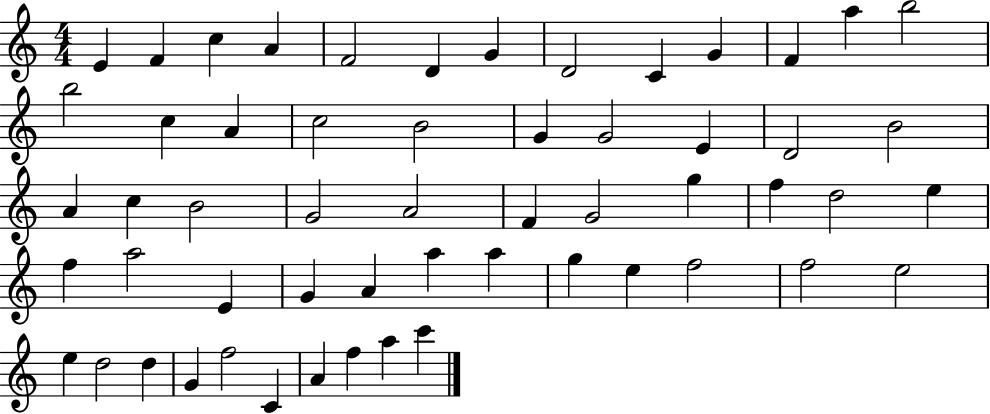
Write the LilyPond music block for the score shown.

{
  \clef treble
  \numericTimeSignature
  \time 4/4
  \key c \major
  e'4 f'4 c''4 a'4 | f'2 d'4 g'4 | d'2 c'4 g'4 | f'4 a''4 b''2 | \break b''2 c''4 a'4 | c''2 b'2 | g'4 g'2 e'4 | d'2 b'2 | \break a'4 c''4 b'2 | g'2 a'2 | f'4 g'2 g''4 | f''4 d''2 e''4 | \break f''4 a''2 e'4 | g'4 a'4 a''4 a''4 | g''4 e''4 f''2 | f''2 e''2 | \break e''4 d''2 d''4 | g'4 f''2 c'4 | a'4 f''4 a''4 c'''4 | \bar "|."
}